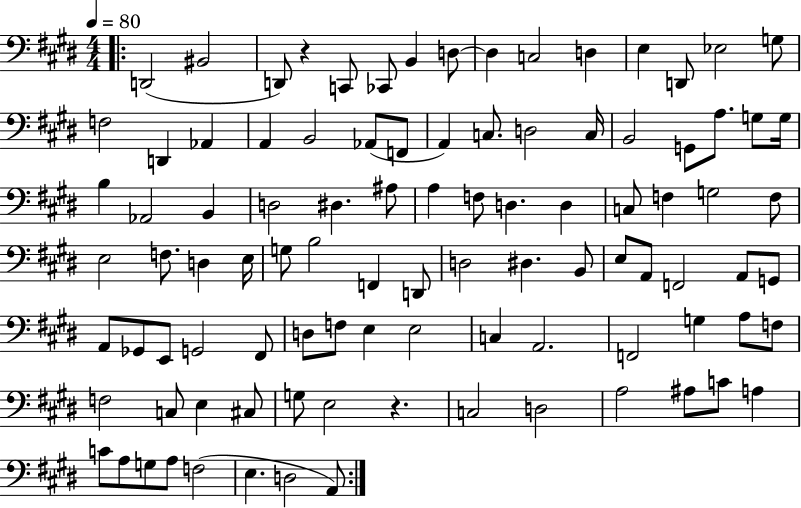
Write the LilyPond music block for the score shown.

{
  \clef bass
  \numericTimeSignature
  \time 4/4
  \key e \major
  \tempo 4 = 80
  \repeat volta 2 { \bar ".|:" d,2( bis,2 | d,8) r4 c,8 ces,8 b,4 d8~ | d4 c2 d4 | e4 d,8 ees2 g8 | \break f2 d,4 aes,4 | a,4 b,2 aes,8( f,8 | a,4) c8. d2 c16 | b,2 g,8 a8. g8 g16 | \break b4 aes,2 b,4 | d2 dis4. ais8 | a4 f8 d4. d4 | c8 f4 g2 f8 | \break e2 f8. d4 e16 | g8 b2 f,4 d,8 | d2 dis4. b,8 | e8 a,8 f,2 a,8 g,8 | \break a,8 ges,8 e,8 g,2 fis,8 | d8 f8 e4 e2 | c4 a,2. | f,2 g4 a8 f8 | \break f2 c8 e4 cis8 | g8 e2 r4. | c2 d2 | a2 ais8 c'8 a4 | \break c'8 a8 g8 a8 f2( | e4. d2 a,8) | }
}